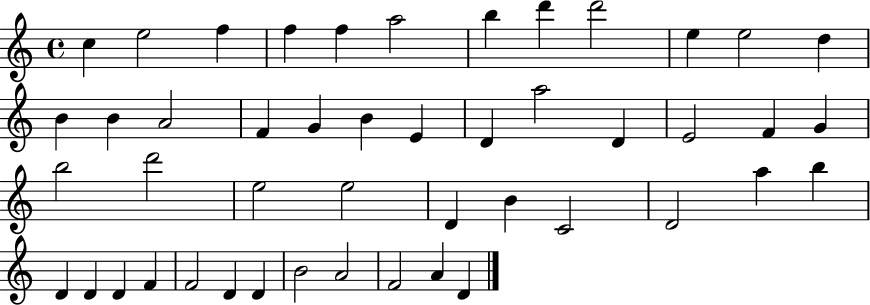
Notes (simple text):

C5/q E5/h F5/q F5/q F5/q A5/h B5/q D6/q D6/h E5/q E5/h D5/q B4/q B4/q A4/h F4/q G4/q B4/q E4/q D4/q A5/h D4/q E4/h F4/q G4/q B5/h D6/h E5/h E5/h D4/q B4/q C4/h D4/h A5/q B5/q D4/q D4/q D4/q F4/q F4/h D4/q D4/q B4/h A4/h F4/h A4/q D4/q